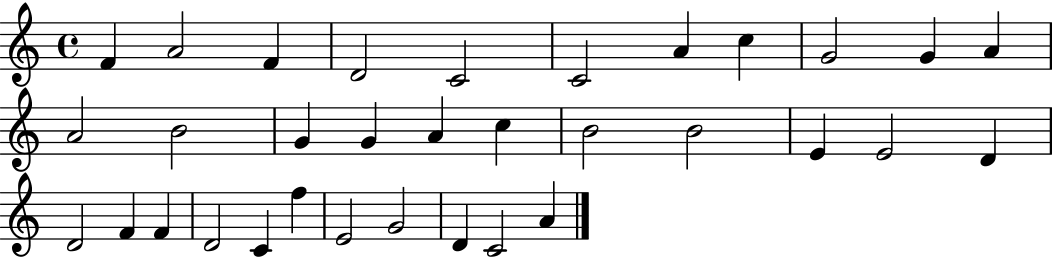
F4/q A4/h F4/q D4/h C4/h C4/h A4/q C5/q G4/h G4/q A4/q A4/h B4/h G4/q G4/q A4/q C5/q B4/h B4/h E4/q E4/h D4/q D4/h F4/q F4/q D4/h C4/q F5/q E4/h G4/h D4/q C4/h A4/q